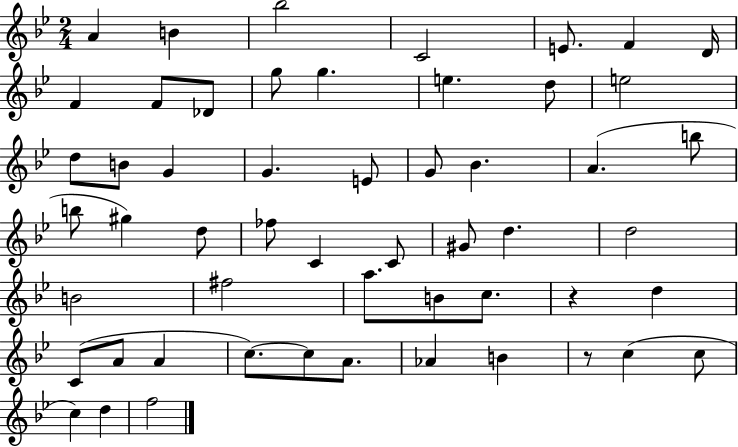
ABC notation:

X:1
T:
M:2/4
L:1/8
K:Bb
A2 =B2 | b4 | C4 | =E3/2 F2 D/2 |
F2 F _D | g g3 | =e3 d | =e4 |
d =B G2 | G3 =E | G B3 | (A3 =b |
=b ^g2) d | _f C2 C | ^G d3 | d4 |
=B4 | ^f4 | a3/2 =B c3/2 | z2 d2 |
(C A A2 | c3/2-) c A3/2 | _A2 =B2 | z (c2 c |
c2) d2 | f4 |]